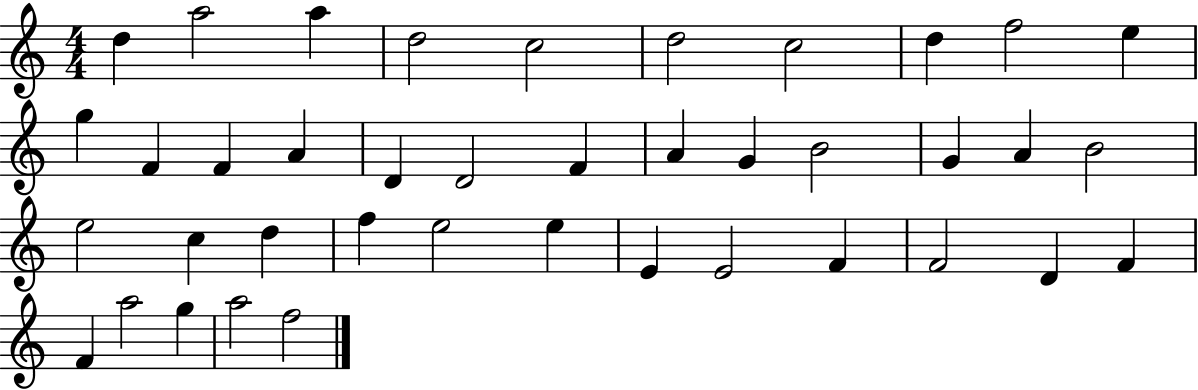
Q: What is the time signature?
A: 4/4